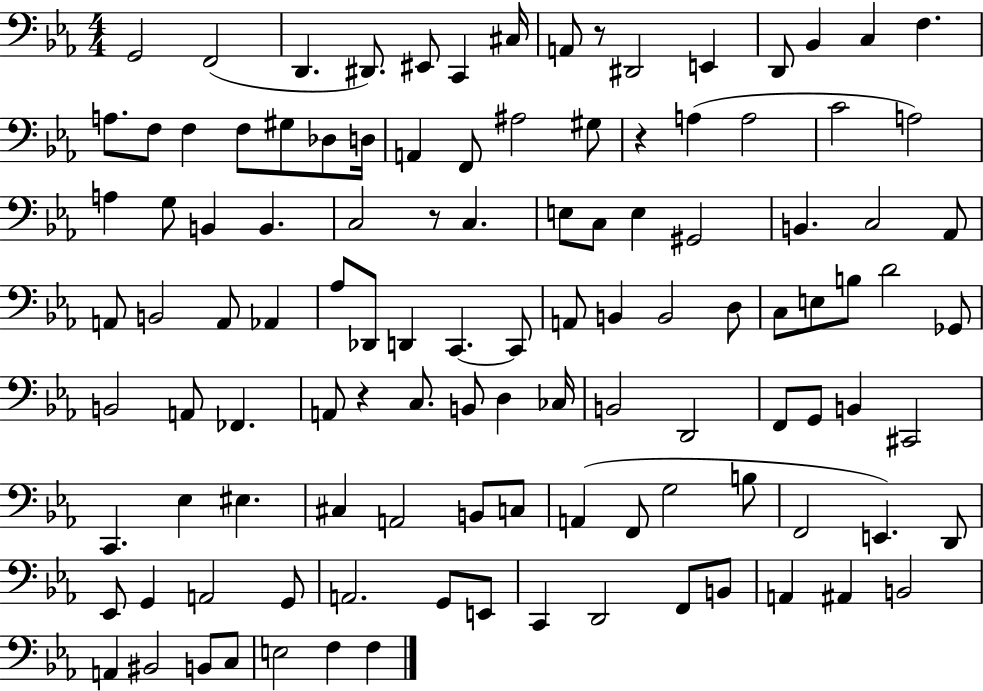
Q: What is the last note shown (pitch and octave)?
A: F3